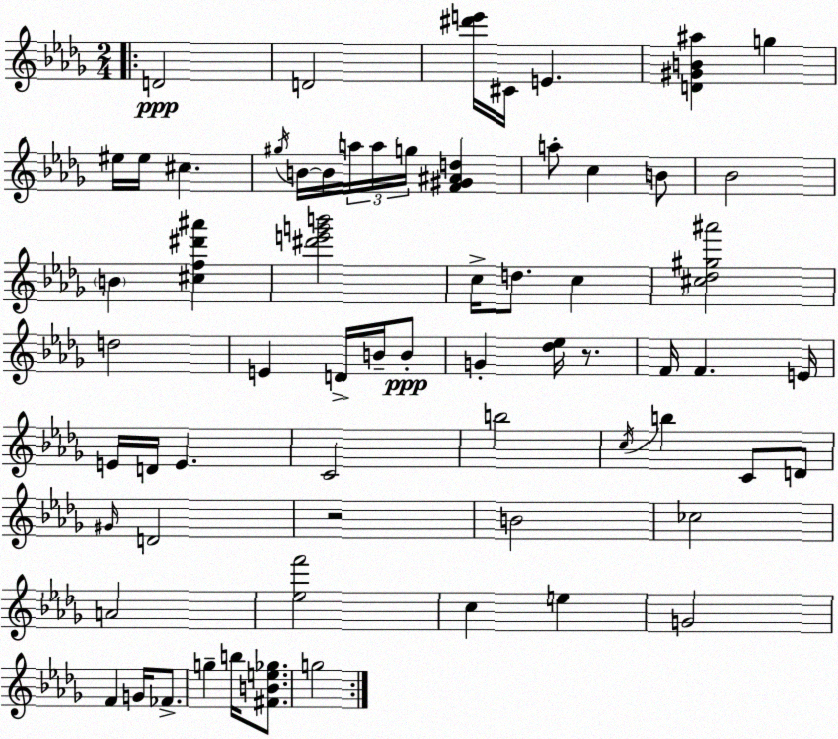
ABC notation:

X:1
T:
M:2/4
L:1/8
K:Bbm
|: !ppp!=D4 | =D4 | [^d'=e']/2 ^C/2 =E3 | [=D^G=B^a]2 =g2 |
^e/2 ^e/2 ^c3 | {/^g/2} =B/2- =B/2 (3=a/2 =a/2 =g/2 [F^G^A=d]2 | .=a c2 =B | B4 |
=B2 [^cf^d'^a']2 | [^d'=e'=g'=b']4 | !accent!c/2 =d3/2 c2 | [^cd^g^a']4 |
=d4 | =E2 !accent!=D/2 !tenuto!=B/2 !ppp!.=B | .=G2 [de]/2 z3/2 | F/2 F3 =E/2 |
=E/2 =D/2 =E3 | C4 | =b4 | {/c/2} =b2 C =D |
{^G/2} =D4 | z4 | =B4 | _c4 |
=A4 | [ef']4 | c2 =e2 | =G4 |
F2 =G/2 !accent!_F3/2 | !tenuto!=g2 =b/2 [^F=B=e_g]3/2 | =g4 :|